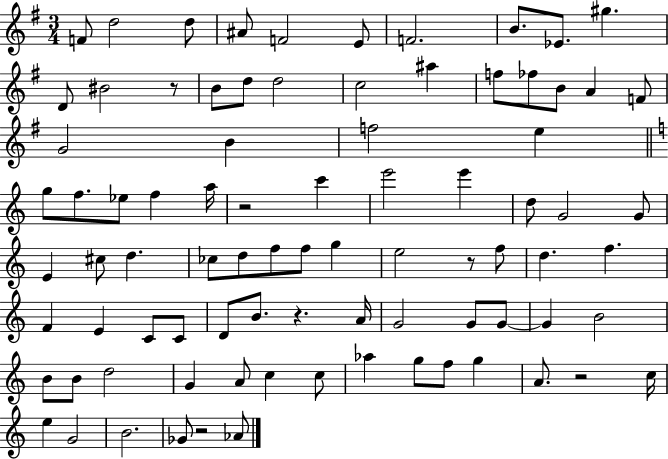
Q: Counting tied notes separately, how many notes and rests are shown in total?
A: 85